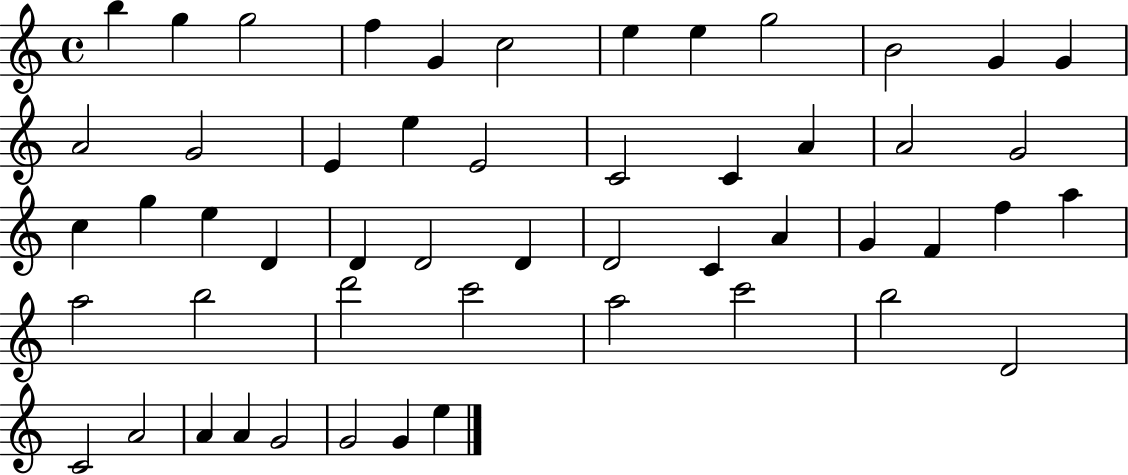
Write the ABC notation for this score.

X:1
T:
M:C
L:1/8
K:C
b2 g2 g4 | f2 G2 c4 | e2 e2 g4 | B4 G2 G2 |
A4 G4 | E2 e2 E4 | C4 C2 A2 | A4 G4 |
c2 g2 e2 D2 | D2 D4 D2 | D4 C2 A2 | G2 F2 f2 a2 |
a4 b4 | d'4 c'4 | a4 c'4 | b4 D4 |
C4 A4 | A2 A2 G4 | G4 G2 e2 |]